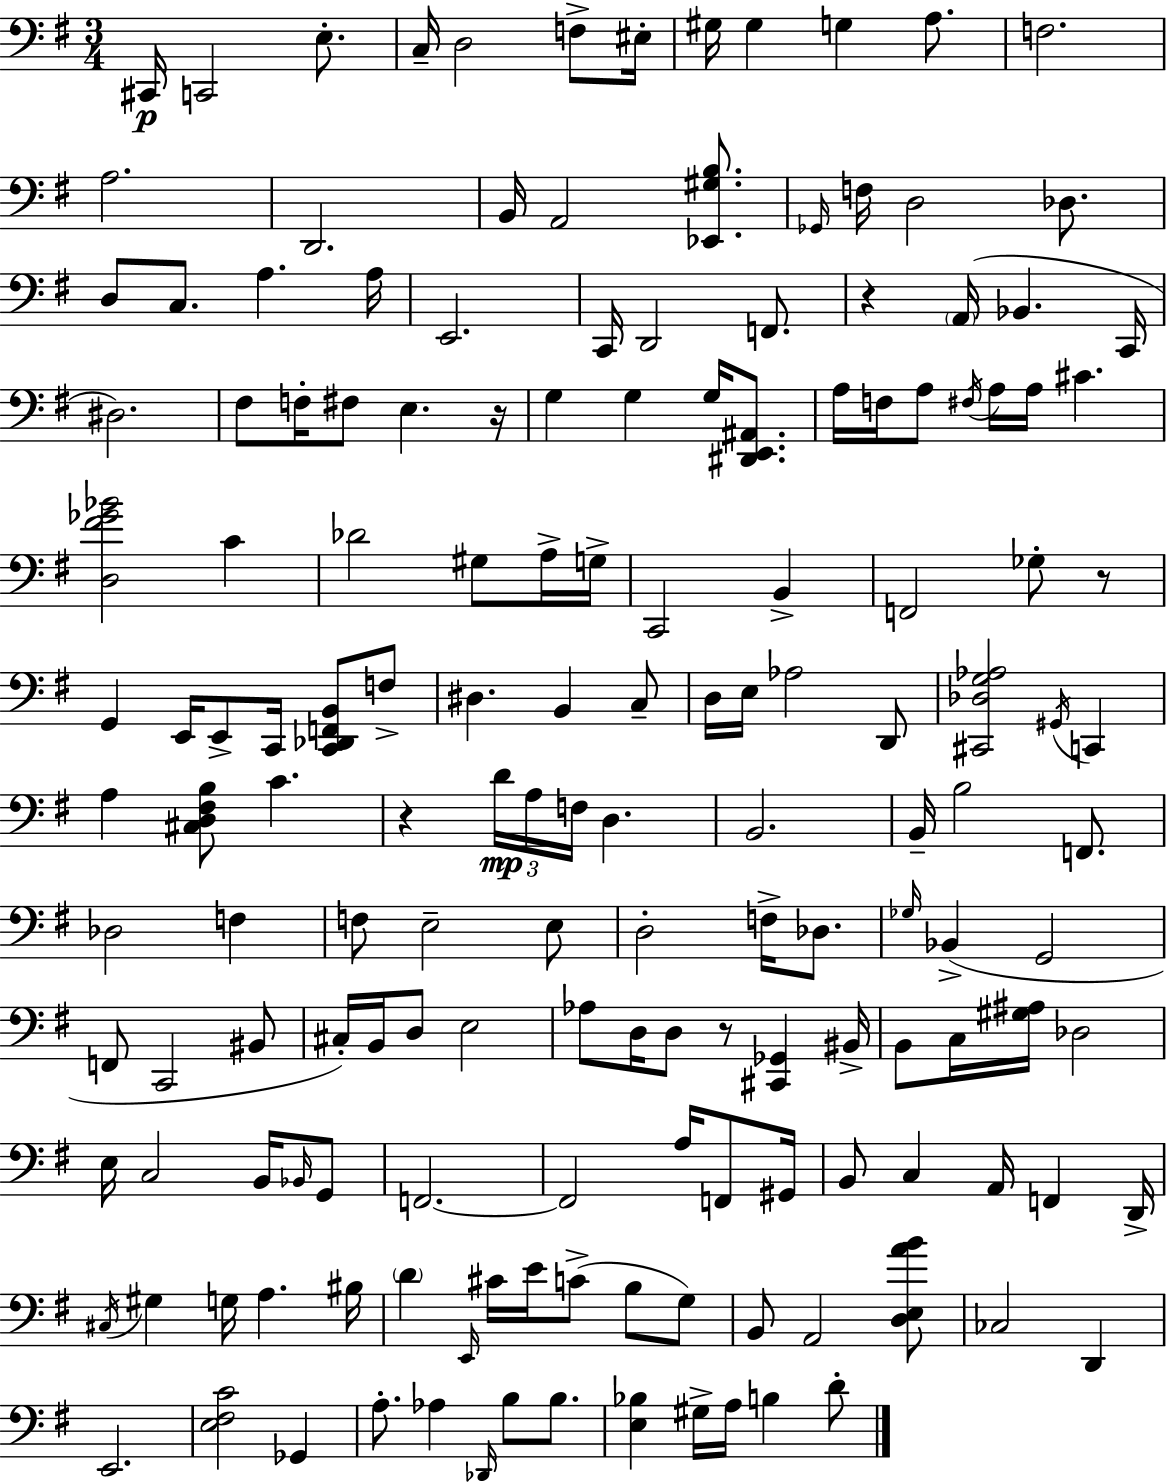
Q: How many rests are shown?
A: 5